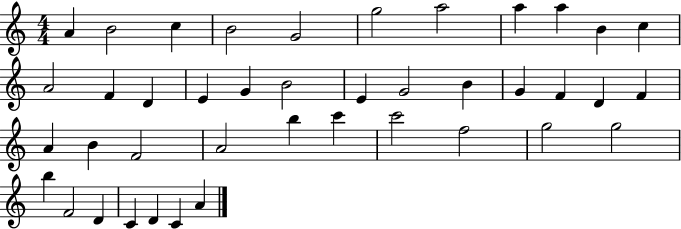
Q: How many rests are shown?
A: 0